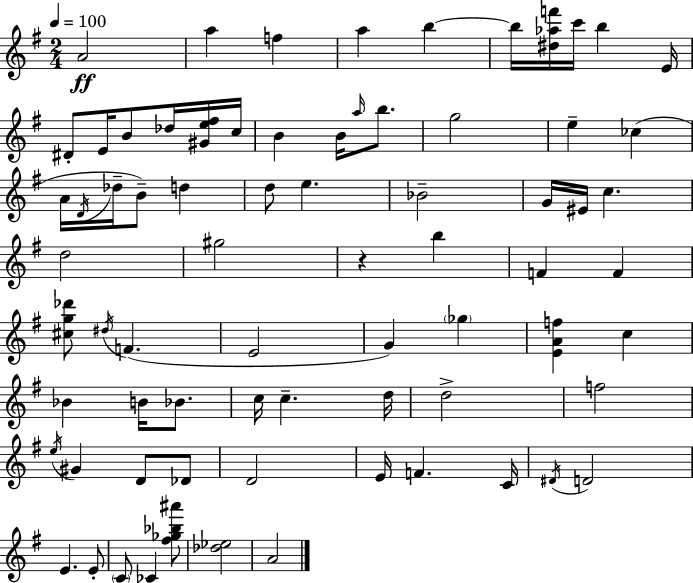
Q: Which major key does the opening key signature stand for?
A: G major